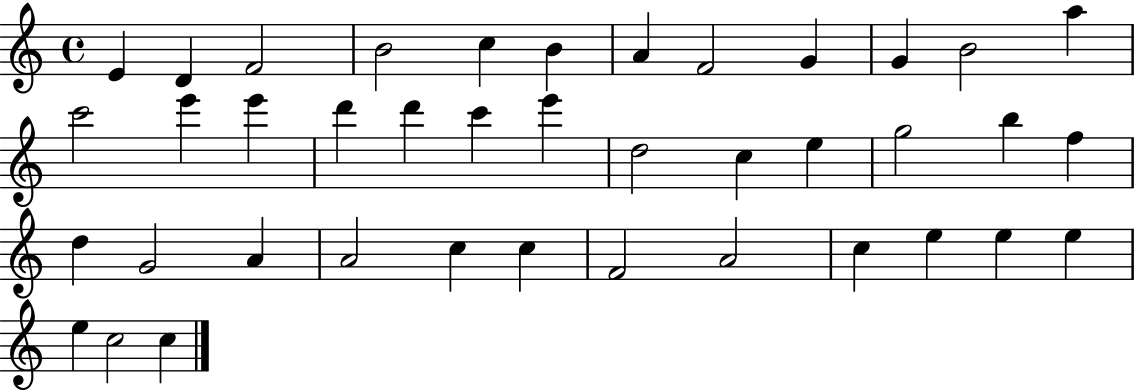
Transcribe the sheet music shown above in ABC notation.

X:1
T:
M:C
L:1/8
K:C
E2 D2 F4 | B4 c2 B2 | A2 F4 G2 | G2 B4 a2 |
c'4 e'2 e'2 | d'2 d'2 c'2 e'2 | d4 c2 e2 | g4 b2 f2 |
d2 G4 A2 | A4 c2 c2 | F4 A4 | c2 e2 e2 e2 |
e2 c4 c2 |]